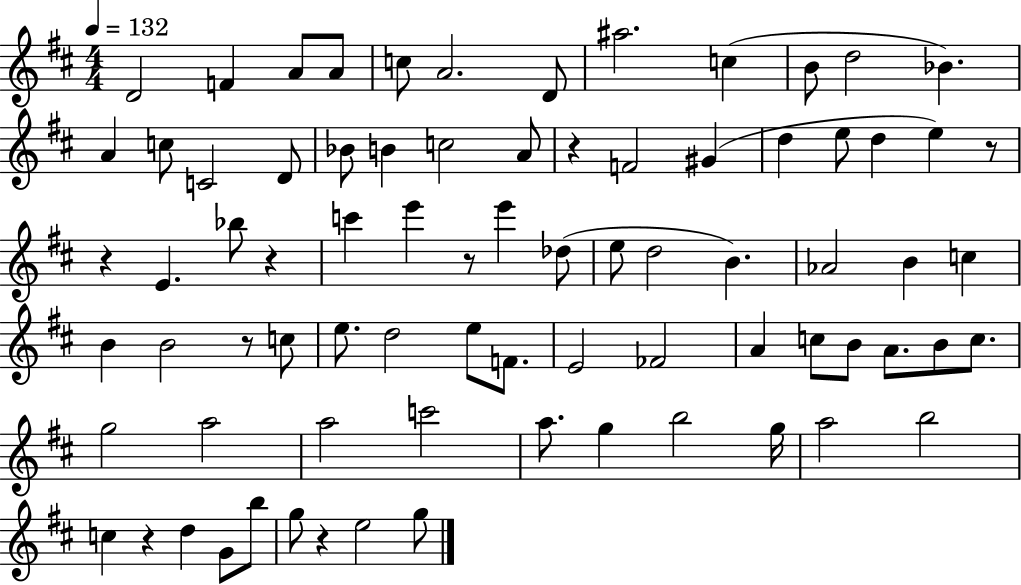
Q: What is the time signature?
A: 4/4